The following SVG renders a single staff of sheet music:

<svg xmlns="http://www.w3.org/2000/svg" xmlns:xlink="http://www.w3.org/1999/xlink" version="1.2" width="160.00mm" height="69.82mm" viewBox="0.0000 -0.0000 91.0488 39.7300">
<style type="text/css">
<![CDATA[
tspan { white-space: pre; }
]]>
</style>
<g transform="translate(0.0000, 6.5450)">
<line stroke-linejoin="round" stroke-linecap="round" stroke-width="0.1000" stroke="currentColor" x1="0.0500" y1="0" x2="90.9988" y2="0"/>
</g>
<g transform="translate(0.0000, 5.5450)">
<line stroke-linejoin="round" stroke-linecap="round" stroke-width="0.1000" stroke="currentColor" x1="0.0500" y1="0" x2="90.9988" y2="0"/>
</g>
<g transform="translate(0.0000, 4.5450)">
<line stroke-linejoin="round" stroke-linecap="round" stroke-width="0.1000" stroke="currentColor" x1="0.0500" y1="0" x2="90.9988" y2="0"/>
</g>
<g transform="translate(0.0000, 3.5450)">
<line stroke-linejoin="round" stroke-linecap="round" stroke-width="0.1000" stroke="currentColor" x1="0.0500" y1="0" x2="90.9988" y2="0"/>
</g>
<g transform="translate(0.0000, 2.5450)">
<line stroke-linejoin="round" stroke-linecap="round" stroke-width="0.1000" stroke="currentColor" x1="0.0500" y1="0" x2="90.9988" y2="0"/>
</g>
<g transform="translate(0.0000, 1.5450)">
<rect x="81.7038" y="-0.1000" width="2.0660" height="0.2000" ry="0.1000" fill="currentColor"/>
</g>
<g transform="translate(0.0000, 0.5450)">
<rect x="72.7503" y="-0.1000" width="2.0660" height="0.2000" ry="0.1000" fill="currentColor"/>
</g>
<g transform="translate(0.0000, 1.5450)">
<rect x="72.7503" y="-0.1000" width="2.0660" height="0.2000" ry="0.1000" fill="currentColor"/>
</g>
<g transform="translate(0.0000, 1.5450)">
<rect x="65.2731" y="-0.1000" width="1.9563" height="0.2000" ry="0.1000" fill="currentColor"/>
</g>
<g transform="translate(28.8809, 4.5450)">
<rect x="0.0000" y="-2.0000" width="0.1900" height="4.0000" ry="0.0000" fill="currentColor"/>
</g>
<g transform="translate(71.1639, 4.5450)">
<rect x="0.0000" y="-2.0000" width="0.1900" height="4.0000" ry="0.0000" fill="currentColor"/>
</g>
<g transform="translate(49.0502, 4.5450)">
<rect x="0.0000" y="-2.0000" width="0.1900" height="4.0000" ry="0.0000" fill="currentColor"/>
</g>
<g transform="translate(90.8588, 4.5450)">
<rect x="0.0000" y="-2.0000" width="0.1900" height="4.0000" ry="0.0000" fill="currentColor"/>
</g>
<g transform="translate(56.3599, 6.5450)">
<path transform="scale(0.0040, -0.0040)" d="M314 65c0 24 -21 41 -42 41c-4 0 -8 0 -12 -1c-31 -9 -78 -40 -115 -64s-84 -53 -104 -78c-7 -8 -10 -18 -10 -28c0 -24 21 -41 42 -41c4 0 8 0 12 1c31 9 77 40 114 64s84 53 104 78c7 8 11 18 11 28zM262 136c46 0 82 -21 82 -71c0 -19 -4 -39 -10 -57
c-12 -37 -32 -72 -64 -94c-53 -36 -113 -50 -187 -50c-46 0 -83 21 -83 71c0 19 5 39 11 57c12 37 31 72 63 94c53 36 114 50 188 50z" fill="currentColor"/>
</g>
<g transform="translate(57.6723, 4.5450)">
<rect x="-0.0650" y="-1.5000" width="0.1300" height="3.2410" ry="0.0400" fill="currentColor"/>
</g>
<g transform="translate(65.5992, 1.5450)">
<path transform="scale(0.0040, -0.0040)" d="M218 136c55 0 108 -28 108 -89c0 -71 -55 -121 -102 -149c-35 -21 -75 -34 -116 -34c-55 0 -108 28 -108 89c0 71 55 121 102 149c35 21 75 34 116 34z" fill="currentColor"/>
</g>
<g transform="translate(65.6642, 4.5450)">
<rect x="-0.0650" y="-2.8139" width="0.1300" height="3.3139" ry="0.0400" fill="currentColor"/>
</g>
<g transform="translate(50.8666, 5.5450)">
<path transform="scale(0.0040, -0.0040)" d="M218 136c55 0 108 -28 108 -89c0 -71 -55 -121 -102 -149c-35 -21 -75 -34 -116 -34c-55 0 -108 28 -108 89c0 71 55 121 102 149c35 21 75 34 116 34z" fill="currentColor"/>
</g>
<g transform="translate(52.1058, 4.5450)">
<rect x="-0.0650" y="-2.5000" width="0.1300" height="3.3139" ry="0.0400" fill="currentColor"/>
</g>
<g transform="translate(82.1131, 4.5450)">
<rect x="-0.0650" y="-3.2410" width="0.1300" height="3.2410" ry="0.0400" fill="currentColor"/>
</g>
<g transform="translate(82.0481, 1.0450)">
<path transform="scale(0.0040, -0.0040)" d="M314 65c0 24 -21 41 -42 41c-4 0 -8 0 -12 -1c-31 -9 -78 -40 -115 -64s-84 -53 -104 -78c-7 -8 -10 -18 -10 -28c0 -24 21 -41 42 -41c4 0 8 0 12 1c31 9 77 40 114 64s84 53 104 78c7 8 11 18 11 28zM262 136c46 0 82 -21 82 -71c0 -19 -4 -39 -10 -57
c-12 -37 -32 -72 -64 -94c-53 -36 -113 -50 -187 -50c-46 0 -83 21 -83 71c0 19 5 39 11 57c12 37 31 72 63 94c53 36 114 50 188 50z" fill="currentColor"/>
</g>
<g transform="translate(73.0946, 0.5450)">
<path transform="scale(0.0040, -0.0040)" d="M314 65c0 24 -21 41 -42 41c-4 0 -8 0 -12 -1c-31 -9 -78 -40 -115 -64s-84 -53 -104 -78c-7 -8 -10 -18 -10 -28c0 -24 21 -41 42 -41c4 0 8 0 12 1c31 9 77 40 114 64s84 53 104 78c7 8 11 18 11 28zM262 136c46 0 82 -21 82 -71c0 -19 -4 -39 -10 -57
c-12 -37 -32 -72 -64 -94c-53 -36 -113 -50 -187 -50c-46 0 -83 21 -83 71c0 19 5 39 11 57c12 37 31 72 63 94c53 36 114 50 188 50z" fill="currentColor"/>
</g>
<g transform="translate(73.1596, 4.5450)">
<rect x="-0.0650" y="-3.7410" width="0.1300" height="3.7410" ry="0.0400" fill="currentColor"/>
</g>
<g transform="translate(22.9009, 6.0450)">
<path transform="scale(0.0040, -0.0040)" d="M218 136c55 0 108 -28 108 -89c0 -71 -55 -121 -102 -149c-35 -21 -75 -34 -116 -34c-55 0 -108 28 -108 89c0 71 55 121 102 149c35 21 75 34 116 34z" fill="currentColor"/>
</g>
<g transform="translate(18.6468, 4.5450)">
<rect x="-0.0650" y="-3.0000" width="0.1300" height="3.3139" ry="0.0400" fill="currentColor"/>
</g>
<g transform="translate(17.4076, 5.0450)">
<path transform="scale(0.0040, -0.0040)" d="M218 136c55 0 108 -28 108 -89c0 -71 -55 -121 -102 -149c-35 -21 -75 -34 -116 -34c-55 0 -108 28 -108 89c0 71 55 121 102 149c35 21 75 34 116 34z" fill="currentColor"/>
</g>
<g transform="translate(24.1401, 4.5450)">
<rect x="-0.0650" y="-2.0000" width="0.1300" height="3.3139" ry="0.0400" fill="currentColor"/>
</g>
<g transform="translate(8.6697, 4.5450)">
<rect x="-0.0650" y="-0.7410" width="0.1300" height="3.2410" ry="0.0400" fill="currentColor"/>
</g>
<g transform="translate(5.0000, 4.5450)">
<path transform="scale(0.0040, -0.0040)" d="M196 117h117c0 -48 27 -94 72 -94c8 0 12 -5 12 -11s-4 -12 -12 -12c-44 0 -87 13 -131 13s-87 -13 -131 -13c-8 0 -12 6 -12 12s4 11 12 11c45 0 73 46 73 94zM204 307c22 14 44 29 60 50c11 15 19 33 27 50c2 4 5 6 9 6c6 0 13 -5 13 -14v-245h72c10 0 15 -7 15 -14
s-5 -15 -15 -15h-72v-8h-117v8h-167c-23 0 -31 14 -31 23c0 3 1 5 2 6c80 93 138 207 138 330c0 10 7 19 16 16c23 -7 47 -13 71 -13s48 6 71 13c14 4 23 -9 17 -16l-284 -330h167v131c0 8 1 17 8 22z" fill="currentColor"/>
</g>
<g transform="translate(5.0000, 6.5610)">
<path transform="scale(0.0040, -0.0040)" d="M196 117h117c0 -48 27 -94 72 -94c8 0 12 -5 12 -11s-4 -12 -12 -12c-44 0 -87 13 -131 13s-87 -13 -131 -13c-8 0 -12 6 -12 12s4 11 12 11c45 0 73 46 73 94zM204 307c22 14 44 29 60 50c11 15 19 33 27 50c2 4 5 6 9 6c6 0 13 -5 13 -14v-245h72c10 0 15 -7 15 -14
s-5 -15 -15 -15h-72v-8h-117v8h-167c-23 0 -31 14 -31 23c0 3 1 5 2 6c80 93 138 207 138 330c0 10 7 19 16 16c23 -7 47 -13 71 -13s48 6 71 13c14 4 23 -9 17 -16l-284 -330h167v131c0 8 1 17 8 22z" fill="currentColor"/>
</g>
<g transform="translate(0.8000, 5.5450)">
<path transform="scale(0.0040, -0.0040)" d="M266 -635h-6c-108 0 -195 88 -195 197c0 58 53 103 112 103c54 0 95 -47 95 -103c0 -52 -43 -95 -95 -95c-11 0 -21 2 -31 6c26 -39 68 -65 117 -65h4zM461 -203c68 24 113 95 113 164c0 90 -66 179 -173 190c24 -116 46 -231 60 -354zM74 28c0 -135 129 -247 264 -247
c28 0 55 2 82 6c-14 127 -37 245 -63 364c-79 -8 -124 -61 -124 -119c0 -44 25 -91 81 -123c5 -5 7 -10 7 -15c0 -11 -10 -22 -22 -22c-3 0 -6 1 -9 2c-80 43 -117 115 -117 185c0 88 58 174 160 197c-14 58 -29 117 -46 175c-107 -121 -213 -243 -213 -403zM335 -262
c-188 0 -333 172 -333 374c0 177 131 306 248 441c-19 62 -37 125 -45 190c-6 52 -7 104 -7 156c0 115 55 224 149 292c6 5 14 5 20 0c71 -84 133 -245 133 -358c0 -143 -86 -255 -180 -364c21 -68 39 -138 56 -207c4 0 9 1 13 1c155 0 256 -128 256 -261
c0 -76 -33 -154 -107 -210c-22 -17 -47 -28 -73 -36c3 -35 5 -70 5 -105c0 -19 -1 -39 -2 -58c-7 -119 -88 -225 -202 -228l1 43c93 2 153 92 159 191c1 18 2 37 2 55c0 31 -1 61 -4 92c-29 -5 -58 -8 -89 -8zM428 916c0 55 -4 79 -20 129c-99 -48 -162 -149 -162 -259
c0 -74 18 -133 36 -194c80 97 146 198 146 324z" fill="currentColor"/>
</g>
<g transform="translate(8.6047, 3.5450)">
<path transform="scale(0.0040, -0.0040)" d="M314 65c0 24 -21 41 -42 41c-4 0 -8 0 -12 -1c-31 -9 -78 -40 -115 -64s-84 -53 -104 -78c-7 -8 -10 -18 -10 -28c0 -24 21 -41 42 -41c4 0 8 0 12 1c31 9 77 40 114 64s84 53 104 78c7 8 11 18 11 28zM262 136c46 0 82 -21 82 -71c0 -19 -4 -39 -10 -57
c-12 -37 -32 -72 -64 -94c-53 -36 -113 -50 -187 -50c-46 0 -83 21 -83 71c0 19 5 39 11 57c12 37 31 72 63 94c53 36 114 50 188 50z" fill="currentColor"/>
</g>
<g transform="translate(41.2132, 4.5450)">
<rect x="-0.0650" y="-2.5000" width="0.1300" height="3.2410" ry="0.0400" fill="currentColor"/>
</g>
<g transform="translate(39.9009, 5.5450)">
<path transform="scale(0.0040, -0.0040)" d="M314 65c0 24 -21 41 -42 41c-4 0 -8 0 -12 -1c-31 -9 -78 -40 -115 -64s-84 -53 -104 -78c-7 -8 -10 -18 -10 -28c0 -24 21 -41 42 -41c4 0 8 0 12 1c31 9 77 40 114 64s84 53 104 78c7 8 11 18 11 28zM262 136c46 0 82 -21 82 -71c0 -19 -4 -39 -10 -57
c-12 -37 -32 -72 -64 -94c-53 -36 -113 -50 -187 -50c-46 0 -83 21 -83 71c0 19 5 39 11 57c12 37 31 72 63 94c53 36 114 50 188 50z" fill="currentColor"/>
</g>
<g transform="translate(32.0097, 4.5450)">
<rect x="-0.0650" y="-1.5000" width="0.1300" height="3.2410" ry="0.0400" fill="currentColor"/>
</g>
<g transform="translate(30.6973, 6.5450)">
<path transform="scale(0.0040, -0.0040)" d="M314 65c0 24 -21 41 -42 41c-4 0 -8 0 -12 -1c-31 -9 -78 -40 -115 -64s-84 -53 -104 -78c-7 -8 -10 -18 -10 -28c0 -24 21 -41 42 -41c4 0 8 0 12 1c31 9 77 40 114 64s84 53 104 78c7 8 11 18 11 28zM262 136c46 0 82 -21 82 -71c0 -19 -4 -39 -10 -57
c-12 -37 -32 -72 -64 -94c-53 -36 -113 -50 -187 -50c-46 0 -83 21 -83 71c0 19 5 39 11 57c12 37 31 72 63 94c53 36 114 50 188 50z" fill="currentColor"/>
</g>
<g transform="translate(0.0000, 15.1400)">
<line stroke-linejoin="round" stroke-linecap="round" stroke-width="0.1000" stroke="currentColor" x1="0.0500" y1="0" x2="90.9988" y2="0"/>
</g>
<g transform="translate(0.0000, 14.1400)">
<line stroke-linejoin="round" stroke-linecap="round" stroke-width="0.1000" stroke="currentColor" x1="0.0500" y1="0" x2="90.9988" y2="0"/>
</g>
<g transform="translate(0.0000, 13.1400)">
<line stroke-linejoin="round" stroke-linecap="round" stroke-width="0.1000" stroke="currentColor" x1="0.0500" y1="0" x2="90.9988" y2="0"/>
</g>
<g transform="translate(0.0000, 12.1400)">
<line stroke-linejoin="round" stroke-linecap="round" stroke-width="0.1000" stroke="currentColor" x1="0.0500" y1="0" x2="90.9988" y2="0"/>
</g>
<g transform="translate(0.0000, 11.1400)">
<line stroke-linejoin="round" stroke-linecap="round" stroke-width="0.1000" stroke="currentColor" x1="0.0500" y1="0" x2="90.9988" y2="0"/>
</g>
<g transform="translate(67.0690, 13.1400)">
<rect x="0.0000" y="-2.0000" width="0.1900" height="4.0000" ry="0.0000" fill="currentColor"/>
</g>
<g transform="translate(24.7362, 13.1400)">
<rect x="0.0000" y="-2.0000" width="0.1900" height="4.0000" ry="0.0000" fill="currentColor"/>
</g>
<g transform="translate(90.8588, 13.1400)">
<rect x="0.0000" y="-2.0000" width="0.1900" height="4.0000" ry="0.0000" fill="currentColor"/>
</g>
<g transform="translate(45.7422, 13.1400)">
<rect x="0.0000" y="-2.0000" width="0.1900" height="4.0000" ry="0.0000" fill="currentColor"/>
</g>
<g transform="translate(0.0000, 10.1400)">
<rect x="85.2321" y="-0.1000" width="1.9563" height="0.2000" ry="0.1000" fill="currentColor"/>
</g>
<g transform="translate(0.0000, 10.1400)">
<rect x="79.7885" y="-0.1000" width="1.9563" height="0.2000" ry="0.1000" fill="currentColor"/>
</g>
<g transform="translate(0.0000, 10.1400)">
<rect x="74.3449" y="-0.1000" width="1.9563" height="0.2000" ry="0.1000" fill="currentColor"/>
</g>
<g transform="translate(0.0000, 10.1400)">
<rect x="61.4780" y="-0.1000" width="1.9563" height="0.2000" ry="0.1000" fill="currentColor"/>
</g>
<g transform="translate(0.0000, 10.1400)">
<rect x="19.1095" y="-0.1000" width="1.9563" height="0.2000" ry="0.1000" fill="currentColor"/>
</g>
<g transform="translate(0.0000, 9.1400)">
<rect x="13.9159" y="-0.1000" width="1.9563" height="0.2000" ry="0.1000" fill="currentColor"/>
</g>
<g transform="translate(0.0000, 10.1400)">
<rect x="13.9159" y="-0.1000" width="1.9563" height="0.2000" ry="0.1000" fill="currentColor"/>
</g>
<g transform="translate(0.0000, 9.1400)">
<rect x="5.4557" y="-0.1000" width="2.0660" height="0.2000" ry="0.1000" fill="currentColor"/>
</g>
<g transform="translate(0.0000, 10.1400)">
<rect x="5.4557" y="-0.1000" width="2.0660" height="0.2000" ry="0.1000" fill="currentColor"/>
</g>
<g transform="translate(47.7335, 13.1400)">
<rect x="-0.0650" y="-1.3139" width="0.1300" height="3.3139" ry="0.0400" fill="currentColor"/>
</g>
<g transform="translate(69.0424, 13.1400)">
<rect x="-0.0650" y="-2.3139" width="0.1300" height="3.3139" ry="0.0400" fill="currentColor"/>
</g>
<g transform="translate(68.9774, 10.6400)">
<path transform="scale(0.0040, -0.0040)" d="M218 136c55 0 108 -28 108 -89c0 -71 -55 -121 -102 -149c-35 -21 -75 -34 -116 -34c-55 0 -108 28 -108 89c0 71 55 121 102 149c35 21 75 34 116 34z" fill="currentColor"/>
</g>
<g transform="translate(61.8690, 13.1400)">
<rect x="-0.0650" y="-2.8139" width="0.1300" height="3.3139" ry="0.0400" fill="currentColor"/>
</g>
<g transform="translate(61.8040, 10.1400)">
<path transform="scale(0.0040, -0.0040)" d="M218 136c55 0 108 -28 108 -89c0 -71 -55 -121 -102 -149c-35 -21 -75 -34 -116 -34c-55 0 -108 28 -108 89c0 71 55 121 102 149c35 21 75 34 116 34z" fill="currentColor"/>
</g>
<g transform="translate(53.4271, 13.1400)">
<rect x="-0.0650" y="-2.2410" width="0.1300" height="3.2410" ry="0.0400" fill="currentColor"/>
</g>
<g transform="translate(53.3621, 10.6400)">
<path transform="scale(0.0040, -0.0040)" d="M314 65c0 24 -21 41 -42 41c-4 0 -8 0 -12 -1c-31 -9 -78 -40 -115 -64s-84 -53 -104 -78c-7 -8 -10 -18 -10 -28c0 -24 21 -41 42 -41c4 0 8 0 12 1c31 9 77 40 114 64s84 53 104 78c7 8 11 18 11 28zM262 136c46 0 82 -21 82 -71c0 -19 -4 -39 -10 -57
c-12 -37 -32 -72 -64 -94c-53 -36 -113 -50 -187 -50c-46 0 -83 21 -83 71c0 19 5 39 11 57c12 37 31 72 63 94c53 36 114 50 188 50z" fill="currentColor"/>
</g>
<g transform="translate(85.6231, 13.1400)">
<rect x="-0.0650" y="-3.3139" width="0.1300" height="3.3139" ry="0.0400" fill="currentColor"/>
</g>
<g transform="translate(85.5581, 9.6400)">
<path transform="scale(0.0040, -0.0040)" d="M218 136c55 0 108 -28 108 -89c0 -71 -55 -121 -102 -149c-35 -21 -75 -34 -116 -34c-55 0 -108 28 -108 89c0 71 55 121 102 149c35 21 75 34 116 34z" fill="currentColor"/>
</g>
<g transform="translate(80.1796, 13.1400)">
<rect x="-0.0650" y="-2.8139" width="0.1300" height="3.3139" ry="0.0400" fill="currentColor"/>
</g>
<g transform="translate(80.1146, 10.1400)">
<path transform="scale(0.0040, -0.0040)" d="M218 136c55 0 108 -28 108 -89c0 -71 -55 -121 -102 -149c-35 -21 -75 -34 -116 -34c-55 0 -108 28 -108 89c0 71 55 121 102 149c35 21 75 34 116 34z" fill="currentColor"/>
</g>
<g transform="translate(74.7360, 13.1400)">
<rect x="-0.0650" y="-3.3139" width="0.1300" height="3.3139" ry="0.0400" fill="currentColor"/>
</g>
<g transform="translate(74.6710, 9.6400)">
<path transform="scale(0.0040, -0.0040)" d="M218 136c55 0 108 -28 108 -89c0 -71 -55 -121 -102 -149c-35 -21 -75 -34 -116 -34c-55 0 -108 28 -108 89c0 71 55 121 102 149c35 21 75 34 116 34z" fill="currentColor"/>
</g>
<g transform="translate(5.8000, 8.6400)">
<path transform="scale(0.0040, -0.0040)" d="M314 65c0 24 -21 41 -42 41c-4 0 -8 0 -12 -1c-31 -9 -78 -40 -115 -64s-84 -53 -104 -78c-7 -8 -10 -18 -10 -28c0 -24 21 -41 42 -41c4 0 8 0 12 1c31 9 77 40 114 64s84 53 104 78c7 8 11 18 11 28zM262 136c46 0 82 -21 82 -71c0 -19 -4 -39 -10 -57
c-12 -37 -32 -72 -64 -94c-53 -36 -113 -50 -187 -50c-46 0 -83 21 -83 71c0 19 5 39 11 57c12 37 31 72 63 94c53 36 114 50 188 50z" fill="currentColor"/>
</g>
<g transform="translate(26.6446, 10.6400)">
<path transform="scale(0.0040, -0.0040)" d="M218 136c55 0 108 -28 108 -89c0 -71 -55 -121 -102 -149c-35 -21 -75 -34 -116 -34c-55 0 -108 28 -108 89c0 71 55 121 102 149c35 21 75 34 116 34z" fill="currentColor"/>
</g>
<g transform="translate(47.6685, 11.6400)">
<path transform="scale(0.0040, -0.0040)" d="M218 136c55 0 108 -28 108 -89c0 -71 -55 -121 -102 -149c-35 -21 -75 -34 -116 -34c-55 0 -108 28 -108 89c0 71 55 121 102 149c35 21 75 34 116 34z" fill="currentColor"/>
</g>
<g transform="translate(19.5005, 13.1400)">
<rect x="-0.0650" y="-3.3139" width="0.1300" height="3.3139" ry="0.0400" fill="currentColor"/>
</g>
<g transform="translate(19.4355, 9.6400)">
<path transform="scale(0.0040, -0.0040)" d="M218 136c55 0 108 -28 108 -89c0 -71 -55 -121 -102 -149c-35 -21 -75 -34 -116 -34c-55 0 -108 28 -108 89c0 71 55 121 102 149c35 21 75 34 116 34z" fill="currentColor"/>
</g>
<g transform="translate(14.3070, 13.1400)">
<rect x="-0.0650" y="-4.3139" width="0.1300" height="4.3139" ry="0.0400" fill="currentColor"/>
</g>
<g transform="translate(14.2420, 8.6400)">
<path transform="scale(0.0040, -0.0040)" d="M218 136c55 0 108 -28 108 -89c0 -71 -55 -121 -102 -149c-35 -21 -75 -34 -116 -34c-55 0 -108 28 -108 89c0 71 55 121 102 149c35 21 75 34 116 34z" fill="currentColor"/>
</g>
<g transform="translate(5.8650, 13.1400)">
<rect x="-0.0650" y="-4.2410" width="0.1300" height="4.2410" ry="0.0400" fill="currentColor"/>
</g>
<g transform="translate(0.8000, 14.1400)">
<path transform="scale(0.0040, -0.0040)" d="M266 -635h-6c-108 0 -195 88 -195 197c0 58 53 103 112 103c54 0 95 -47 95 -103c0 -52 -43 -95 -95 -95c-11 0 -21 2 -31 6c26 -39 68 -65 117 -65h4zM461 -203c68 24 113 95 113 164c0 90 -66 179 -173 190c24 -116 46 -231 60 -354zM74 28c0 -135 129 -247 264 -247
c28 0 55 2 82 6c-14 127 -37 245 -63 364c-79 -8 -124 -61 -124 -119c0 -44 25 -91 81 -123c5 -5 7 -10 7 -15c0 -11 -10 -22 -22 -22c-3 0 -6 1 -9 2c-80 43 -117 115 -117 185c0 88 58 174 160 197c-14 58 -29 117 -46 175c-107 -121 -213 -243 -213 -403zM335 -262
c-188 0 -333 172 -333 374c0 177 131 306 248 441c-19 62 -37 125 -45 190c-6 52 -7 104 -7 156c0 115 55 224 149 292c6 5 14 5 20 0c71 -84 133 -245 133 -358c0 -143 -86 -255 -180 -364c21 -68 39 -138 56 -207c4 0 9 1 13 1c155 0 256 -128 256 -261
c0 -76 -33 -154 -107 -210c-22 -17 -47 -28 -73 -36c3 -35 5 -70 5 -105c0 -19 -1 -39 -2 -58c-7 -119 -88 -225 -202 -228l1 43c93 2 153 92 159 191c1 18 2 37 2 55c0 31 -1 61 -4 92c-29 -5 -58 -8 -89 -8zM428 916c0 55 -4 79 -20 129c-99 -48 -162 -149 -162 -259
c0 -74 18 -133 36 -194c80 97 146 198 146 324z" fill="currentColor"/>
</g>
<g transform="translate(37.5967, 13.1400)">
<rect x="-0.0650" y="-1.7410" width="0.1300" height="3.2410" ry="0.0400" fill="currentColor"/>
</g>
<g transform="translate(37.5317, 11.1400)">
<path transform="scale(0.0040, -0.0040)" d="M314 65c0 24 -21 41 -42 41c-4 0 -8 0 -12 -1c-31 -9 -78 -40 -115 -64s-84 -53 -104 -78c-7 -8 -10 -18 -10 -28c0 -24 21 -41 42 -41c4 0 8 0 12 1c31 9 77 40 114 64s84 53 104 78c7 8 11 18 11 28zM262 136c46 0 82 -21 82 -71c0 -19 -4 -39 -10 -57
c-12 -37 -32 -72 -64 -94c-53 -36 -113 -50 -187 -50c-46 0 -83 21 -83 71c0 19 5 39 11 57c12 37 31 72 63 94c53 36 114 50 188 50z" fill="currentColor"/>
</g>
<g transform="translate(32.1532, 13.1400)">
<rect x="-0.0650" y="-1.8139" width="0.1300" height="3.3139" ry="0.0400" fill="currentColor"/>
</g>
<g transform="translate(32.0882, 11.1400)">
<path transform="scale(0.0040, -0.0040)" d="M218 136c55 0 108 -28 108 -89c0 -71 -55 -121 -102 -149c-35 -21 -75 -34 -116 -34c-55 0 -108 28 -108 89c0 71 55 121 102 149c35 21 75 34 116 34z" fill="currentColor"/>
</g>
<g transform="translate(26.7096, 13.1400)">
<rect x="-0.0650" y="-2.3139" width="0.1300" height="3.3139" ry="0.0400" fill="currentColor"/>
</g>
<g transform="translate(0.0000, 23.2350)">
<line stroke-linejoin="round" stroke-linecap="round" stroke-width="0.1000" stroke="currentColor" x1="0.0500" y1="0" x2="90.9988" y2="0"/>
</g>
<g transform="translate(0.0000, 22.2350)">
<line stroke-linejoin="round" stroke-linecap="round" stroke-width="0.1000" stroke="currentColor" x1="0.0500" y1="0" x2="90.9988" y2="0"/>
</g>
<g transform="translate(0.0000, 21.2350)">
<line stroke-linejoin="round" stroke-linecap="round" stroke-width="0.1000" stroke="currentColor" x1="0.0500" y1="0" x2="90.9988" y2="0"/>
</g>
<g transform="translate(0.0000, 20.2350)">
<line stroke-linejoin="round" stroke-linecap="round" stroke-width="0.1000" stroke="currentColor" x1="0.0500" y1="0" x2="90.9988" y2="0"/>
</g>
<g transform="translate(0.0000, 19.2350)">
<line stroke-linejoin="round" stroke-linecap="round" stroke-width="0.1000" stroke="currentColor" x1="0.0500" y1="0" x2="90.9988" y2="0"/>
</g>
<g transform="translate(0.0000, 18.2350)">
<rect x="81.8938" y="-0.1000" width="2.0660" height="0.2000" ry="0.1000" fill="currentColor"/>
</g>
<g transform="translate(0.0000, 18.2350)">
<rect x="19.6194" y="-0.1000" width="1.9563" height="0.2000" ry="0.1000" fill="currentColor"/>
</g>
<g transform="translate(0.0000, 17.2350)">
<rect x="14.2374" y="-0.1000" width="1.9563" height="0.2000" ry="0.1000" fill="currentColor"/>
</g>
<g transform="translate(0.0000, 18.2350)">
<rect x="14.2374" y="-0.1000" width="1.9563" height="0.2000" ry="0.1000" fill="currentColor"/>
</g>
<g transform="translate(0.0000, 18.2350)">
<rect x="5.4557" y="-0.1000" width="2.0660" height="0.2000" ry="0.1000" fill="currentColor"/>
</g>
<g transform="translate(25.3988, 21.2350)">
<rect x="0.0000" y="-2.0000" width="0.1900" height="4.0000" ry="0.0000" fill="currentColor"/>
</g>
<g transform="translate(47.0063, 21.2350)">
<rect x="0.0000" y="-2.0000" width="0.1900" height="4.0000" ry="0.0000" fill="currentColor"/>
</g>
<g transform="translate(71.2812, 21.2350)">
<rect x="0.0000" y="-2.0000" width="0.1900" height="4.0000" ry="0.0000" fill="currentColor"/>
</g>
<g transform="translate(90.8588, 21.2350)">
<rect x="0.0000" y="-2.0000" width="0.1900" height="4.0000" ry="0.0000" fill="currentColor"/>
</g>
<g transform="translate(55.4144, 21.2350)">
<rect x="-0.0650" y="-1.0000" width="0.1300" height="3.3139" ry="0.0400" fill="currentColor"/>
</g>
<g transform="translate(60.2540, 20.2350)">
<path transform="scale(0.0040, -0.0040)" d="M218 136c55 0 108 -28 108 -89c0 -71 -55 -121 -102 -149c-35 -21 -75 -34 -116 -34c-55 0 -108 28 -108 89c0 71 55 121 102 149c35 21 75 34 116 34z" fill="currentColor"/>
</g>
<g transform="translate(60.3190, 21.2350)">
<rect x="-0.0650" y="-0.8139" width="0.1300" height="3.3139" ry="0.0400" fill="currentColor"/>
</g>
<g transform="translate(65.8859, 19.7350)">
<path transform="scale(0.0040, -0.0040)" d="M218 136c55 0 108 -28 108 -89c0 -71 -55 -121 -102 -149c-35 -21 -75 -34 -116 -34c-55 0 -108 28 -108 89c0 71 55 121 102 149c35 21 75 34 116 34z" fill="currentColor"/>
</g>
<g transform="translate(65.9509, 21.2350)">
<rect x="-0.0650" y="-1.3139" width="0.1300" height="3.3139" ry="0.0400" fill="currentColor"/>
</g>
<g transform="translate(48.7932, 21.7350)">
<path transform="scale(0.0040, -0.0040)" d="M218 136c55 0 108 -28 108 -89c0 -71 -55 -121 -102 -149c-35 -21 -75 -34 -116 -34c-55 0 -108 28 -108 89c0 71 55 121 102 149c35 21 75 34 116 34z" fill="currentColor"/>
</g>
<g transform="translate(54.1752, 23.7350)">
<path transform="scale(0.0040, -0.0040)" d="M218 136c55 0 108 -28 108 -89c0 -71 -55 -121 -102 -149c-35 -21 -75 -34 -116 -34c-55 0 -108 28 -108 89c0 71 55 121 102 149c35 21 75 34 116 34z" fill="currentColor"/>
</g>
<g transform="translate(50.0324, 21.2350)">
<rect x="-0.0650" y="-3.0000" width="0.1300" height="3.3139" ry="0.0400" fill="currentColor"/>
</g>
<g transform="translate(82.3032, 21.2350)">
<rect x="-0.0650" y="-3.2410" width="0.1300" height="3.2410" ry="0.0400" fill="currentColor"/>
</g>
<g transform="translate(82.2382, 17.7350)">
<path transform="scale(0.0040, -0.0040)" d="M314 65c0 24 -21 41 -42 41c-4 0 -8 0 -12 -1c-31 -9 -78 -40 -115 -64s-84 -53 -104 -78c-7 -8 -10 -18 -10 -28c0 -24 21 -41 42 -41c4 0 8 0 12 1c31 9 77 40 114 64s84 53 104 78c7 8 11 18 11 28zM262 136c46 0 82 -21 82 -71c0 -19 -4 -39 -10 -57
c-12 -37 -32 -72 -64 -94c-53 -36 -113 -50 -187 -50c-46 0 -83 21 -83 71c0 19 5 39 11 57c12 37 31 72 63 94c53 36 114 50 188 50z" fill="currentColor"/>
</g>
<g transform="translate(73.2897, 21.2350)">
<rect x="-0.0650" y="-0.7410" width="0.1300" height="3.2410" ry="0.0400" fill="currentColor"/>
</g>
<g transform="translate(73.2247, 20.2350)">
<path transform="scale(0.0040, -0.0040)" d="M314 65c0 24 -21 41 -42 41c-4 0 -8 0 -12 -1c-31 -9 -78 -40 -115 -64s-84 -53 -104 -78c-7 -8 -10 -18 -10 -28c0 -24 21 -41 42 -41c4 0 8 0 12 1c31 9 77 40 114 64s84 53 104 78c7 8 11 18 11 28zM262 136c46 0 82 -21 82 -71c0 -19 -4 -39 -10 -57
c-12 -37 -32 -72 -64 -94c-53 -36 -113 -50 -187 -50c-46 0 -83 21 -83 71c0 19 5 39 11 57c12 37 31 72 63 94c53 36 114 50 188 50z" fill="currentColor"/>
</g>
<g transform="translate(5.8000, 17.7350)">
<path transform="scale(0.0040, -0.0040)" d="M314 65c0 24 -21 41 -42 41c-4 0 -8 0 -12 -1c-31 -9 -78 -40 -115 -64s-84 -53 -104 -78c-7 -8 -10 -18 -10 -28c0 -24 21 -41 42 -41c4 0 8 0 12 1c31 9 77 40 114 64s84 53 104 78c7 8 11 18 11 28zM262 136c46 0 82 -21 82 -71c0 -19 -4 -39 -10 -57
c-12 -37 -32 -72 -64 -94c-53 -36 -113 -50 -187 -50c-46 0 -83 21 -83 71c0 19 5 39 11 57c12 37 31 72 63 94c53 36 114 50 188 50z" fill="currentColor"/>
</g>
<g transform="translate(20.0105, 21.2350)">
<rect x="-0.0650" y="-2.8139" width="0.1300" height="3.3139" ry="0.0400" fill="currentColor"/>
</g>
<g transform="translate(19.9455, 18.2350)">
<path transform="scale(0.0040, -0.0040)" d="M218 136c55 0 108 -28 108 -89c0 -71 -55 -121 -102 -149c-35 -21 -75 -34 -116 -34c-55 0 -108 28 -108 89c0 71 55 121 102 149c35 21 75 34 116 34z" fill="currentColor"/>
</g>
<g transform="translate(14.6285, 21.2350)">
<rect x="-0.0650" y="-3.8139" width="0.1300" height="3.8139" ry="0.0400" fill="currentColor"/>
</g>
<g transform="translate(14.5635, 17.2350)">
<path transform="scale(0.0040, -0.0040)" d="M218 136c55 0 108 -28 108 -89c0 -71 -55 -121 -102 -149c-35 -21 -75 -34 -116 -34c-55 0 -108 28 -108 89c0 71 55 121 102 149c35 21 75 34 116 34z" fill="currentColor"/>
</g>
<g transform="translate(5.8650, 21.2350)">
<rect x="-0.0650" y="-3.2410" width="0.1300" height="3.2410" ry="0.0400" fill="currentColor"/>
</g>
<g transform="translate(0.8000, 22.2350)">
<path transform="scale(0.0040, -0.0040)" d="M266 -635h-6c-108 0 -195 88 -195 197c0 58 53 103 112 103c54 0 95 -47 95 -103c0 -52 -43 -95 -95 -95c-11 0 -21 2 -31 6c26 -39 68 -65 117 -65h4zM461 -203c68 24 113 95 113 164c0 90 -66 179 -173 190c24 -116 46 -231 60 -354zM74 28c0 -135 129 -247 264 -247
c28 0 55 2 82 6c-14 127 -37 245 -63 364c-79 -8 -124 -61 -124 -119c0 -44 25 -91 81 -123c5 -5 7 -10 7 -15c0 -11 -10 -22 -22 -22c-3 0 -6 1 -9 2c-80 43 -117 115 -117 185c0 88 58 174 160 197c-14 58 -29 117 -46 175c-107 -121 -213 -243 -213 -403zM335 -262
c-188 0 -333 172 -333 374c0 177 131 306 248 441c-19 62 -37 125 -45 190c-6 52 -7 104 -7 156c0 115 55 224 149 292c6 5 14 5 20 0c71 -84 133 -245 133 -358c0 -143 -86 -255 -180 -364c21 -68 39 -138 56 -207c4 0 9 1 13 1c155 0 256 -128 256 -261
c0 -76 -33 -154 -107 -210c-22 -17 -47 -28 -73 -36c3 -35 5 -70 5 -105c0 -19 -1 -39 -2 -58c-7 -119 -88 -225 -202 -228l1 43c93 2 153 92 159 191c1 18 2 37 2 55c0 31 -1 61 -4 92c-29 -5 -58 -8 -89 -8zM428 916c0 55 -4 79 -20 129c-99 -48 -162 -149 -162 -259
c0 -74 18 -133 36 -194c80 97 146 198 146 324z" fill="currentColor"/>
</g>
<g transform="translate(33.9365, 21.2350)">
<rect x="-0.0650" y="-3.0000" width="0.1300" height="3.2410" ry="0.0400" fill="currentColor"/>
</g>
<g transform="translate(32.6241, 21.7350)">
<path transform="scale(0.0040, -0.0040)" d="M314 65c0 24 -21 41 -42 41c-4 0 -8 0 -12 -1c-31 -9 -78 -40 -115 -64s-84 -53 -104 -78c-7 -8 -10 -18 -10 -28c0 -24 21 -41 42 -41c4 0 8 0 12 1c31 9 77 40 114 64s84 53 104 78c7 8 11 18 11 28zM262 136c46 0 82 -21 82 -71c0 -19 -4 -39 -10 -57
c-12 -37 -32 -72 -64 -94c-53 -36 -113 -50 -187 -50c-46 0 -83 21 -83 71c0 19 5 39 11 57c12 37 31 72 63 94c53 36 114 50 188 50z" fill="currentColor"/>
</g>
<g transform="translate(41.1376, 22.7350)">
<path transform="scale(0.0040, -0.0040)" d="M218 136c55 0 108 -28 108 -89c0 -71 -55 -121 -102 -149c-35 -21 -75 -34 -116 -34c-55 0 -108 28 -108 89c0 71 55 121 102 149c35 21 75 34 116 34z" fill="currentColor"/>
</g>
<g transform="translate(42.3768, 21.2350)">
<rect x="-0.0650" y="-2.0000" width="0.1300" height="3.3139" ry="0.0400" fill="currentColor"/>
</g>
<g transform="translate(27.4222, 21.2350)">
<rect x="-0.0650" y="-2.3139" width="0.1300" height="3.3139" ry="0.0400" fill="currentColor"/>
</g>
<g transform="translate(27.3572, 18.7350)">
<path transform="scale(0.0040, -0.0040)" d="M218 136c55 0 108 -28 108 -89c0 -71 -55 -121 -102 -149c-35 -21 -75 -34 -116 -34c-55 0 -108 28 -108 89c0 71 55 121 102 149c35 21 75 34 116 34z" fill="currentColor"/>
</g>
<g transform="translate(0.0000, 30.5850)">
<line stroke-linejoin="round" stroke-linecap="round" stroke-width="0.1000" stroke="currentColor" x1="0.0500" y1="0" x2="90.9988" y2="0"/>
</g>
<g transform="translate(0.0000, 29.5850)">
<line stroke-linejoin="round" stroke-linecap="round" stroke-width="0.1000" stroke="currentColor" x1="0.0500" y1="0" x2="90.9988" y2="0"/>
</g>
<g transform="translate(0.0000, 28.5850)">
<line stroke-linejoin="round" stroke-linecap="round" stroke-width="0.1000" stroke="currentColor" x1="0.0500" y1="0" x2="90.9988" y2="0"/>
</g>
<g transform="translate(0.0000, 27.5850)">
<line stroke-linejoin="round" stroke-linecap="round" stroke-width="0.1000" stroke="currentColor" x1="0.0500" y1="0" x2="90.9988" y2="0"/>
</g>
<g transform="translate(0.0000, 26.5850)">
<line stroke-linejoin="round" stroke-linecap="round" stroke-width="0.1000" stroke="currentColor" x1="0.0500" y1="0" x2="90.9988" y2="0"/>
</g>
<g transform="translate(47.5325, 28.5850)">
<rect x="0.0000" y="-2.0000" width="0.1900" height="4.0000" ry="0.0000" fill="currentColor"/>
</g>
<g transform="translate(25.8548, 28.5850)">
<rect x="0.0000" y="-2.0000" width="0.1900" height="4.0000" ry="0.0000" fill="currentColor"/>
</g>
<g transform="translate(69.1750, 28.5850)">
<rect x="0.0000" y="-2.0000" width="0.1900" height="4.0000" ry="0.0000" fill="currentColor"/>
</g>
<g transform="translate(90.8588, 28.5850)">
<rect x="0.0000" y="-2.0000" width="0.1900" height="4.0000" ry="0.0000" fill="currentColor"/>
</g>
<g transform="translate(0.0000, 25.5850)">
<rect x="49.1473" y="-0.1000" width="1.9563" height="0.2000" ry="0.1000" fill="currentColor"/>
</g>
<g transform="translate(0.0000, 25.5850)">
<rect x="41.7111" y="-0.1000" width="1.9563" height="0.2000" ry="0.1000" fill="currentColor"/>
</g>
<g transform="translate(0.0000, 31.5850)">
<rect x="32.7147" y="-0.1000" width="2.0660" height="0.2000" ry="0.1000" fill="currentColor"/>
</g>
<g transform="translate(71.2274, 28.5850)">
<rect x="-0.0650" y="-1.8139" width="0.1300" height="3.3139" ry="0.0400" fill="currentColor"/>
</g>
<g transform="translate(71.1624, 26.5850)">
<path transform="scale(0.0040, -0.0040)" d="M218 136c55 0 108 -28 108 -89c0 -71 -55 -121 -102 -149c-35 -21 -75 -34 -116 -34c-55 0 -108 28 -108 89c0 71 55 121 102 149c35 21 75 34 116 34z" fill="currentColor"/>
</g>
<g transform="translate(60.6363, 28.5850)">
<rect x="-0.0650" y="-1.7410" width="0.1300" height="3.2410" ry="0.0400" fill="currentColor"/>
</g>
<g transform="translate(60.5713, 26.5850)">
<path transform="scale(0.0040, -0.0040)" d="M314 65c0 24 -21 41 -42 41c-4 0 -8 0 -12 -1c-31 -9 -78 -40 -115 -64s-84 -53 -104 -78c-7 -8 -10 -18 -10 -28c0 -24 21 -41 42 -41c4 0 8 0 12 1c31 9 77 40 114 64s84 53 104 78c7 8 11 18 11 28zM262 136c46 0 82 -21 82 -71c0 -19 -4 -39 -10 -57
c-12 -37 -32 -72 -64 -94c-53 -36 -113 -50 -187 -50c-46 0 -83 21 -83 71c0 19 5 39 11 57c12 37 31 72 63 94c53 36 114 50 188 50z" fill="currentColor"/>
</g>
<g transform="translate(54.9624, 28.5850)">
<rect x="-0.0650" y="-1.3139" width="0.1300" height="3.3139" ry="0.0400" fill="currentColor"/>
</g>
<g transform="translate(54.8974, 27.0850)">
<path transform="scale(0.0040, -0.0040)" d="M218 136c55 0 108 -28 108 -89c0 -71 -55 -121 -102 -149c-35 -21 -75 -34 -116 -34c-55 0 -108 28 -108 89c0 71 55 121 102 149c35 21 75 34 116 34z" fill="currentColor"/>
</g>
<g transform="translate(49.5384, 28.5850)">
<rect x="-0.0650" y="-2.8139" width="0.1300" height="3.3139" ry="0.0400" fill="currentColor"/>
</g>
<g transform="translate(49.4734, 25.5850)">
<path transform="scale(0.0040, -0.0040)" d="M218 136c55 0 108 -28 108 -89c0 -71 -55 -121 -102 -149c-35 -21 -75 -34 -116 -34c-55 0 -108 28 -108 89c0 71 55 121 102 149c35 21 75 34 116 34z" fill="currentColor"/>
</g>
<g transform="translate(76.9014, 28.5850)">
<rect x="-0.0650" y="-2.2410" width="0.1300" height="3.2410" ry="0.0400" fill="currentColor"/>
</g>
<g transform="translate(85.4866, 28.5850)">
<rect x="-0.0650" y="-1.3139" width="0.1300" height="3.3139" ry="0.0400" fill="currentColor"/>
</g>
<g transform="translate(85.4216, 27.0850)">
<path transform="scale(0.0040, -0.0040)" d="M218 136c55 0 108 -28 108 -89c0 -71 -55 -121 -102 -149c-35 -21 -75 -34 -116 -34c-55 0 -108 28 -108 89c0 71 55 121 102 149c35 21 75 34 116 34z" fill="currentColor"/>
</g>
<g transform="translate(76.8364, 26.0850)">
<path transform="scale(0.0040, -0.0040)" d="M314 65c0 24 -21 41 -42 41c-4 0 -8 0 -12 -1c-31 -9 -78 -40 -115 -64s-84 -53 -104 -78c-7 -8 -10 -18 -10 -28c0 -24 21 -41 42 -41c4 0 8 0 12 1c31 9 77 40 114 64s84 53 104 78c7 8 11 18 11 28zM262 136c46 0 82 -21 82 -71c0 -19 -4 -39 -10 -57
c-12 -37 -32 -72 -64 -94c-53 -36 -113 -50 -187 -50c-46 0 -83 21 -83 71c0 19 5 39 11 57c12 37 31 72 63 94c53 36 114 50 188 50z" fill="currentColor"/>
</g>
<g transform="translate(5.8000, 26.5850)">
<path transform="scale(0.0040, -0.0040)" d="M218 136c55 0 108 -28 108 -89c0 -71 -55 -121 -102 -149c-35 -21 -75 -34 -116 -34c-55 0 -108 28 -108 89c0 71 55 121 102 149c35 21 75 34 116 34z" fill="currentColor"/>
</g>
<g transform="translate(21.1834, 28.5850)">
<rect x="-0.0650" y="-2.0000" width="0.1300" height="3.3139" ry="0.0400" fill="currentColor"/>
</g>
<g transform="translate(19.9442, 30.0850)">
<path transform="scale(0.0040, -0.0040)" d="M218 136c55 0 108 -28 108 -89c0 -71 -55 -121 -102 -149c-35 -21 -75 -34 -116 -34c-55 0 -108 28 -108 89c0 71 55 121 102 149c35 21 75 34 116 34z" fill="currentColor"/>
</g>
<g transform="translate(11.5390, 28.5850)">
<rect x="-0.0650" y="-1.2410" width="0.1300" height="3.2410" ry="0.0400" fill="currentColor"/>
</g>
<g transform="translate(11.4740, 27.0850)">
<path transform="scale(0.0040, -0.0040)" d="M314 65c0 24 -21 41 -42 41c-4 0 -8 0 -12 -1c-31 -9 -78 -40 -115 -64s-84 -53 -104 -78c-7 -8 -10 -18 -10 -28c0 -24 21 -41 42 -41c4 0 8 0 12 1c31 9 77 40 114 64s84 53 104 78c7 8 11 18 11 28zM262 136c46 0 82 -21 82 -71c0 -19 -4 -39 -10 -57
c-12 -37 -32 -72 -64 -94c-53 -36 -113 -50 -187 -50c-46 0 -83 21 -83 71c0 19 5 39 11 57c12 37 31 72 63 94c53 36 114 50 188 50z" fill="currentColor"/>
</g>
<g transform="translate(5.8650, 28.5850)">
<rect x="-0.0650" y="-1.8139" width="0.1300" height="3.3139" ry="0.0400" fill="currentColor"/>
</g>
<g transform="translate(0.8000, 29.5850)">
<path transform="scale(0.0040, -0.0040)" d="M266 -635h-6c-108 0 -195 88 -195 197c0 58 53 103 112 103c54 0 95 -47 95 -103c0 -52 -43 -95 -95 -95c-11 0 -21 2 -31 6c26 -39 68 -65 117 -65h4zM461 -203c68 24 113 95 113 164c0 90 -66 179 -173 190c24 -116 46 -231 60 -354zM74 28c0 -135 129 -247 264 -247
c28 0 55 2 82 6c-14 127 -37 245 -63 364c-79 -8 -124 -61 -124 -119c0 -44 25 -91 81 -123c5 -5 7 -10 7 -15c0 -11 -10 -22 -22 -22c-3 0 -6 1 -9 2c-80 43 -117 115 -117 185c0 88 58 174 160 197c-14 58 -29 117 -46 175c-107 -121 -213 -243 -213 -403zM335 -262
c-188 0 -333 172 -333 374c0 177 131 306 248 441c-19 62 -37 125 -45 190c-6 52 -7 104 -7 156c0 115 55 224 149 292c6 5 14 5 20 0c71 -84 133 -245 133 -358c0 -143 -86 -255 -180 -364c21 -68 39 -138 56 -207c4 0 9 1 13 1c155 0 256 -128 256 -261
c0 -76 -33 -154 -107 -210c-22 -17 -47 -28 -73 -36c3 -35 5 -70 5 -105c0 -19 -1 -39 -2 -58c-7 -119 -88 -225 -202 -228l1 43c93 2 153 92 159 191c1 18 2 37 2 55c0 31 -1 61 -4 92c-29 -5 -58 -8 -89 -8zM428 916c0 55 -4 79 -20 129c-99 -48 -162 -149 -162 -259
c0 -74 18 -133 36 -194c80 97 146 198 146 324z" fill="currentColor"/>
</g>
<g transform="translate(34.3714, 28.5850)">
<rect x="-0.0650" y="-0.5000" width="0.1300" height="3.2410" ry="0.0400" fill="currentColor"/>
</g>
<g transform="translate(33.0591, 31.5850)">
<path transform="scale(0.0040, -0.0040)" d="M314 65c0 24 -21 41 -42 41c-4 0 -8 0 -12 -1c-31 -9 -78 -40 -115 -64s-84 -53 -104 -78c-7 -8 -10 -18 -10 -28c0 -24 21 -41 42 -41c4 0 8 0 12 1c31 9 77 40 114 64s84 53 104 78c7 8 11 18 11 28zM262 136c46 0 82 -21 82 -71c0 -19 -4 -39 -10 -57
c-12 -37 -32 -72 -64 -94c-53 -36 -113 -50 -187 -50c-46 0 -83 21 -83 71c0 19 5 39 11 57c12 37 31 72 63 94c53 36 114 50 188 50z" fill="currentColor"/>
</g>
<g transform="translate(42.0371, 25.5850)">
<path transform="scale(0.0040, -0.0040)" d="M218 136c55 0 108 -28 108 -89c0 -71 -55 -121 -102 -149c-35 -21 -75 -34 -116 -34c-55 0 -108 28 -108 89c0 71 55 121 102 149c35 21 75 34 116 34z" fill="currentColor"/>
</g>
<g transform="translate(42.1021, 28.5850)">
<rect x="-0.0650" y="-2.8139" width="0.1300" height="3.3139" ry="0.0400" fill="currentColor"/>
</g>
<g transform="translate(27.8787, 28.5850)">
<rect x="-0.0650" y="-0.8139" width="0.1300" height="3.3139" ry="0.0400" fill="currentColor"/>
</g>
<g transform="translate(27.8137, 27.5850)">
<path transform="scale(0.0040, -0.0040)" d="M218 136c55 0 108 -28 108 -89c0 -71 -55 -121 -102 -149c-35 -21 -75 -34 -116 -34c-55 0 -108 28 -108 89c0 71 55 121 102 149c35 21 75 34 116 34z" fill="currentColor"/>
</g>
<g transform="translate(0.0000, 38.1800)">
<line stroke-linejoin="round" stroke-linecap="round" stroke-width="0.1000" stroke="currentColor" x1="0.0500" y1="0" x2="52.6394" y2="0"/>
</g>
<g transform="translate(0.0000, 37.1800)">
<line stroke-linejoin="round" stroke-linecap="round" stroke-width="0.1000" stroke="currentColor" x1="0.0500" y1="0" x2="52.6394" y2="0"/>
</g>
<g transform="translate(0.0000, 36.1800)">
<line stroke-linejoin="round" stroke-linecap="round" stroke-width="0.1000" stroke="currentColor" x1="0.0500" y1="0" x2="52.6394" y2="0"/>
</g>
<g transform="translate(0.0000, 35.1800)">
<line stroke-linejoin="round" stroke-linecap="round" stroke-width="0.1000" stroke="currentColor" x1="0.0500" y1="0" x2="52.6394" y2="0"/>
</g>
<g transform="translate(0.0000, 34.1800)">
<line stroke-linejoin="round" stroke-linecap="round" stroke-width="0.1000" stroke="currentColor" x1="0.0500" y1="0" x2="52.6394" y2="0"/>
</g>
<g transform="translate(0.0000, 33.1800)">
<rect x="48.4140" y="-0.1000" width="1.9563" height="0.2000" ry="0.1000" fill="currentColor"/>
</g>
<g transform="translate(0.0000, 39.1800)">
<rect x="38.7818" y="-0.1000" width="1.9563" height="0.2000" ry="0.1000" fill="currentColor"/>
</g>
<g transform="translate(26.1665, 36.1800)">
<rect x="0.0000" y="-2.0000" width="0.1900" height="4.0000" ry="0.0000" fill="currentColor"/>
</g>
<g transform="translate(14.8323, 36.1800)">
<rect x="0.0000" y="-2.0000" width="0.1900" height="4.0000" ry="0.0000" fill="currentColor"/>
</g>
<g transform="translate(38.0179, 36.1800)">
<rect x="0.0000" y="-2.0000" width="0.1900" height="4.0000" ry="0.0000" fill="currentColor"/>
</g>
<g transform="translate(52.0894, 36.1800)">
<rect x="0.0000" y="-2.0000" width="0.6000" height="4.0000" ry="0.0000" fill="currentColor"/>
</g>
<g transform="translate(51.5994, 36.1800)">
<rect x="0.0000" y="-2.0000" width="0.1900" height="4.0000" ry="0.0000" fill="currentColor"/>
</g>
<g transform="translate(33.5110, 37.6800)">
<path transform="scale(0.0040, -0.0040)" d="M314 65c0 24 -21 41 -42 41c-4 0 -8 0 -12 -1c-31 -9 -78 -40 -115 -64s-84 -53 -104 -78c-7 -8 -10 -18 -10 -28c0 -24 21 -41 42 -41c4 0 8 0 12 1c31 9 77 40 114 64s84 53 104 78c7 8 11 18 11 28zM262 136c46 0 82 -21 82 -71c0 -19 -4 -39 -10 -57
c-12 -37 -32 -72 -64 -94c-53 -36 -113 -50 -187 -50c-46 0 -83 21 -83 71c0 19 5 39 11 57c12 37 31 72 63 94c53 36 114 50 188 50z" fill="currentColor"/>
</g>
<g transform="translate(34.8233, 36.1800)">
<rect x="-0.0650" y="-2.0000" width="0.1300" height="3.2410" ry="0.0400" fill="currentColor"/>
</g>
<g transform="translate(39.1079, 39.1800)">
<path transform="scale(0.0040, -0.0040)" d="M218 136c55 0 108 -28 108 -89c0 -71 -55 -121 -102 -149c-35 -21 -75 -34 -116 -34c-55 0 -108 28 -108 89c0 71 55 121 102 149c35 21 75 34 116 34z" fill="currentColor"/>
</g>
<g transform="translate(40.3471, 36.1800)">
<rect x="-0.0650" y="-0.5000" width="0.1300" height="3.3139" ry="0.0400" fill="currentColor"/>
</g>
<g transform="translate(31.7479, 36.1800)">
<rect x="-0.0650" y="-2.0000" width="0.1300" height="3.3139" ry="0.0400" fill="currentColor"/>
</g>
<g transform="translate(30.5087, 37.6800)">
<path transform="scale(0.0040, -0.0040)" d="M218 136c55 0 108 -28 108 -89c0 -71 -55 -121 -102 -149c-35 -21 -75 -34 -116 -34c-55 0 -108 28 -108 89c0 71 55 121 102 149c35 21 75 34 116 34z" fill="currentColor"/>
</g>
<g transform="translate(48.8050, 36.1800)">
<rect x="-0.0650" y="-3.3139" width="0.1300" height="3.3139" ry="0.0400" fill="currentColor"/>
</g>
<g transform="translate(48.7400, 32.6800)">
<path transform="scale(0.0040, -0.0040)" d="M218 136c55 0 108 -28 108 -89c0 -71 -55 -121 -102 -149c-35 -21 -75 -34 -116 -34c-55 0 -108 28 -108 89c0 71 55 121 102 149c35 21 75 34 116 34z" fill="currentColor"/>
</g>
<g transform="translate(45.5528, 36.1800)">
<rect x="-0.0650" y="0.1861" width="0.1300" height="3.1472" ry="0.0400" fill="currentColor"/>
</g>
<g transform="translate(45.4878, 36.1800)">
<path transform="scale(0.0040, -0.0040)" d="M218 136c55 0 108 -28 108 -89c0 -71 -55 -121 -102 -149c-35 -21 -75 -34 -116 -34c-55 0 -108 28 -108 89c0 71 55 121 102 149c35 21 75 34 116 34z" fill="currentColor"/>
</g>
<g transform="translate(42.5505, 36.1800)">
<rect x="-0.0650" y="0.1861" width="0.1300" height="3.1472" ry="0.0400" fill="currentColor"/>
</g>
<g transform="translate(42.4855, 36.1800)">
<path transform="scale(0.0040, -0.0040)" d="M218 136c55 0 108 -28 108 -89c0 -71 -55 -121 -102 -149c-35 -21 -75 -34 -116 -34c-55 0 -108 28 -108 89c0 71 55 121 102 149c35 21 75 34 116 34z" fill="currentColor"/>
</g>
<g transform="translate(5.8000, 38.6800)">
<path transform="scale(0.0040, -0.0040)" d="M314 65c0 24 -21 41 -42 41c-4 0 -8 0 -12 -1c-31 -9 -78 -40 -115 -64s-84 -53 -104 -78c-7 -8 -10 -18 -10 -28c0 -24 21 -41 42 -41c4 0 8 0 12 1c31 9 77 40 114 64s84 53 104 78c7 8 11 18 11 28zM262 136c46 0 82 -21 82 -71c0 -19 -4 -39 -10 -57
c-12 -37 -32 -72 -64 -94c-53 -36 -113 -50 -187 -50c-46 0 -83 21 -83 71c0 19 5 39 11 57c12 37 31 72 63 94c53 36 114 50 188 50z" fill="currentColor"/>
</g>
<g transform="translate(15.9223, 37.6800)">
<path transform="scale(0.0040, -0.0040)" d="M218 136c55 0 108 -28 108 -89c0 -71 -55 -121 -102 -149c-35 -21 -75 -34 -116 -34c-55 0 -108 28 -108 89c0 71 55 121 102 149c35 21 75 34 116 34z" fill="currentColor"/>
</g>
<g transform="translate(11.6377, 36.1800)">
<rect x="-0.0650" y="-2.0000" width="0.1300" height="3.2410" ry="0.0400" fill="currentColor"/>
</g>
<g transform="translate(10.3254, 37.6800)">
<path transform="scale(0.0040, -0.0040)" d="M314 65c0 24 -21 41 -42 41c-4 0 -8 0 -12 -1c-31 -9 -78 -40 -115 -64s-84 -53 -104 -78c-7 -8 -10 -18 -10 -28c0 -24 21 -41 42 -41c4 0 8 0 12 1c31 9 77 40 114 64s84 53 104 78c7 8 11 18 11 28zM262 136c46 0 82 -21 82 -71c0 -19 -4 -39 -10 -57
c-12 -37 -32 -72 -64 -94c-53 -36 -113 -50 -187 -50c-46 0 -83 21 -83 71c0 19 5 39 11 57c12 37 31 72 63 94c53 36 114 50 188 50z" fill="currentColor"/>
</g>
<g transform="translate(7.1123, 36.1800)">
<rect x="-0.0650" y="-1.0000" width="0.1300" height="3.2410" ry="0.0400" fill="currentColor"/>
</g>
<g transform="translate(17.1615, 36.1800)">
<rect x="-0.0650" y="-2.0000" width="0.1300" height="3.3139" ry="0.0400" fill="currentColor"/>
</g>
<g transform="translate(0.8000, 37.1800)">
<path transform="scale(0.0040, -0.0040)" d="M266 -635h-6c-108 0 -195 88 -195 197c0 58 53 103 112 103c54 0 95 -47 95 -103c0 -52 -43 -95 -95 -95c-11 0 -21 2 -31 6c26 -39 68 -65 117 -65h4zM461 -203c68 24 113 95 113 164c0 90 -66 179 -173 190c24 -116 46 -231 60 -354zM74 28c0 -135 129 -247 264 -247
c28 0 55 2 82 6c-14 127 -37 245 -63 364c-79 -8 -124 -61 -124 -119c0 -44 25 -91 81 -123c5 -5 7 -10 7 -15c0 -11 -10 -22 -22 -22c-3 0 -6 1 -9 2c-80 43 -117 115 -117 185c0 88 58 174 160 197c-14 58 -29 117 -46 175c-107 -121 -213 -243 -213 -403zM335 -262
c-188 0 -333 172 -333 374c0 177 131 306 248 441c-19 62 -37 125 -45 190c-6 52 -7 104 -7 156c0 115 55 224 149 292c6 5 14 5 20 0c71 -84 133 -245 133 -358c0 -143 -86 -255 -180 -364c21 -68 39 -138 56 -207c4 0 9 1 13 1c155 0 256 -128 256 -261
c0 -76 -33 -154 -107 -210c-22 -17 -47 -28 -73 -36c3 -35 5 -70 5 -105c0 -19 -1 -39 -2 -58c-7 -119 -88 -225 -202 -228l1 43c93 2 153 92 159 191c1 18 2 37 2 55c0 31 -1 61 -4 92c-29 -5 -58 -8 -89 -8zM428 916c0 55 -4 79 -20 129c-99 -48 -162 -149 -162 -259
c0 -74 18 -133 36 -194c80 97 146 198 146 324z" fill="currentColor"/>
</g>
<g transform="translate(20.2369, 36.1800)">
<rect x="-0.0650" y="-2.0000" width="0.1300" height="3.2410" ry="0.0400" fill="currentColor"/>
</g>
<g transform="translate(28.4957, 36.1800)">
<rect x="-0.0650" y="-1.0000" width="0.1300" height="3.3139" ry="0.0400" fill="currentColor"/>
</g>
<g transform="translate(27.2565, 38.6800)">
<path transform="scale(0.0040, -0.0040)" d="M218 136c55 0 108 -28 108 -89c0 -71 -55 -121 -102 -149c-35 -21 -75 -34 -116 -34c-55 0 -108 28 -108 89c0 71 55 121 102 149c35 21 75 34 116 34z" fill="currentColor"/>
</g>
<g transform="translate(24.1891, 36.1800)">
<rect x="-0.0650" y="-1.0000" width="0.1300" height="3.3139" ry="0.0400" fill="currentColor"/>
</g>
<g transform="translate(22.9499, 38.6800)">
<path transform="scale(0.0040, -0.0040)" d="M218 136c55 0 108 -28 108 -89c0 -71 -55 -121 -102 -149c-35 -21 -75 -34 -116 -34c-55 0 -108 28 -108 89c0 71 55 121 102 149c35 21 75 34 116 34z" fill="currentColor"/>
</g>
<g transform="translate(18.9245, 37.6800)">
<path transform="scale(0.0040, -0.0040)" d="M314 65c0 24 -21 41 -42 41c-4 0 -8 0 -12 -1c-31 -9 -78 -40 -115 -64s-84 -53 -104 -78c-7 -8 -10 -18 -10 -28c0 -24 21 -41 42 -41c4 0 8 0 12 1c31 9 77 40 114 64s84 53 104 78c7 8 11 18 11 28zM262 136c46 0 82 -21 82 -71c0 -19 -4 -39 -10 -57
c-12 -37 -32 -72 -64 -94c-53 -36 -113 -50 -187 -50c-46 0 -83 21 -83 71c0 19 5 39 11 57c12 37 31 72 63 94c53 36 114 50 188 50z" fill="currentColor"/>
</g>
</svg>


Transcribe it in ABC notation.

X:1
T:
M:4/4
L:1/8
K:C
d4 A2 F2 | E4 G4 | G2 E4 a2 | c'4 b4 |
d'4 d'2 b2 | g2 f2 f4 | e2 g4 a2 | g2 b2 a2 b2 |
b4 c'2 a2 | g2 A4 F2 | A2 D2 d2 e2 | d4 b4 |
f2 e4 F2 | d2 C4 a2 | a2 e2 f4 | f2 g4 e2 |
D4 F4 | F2 F4 D2 | D2 F2 F4 | C2 B2 B2 b2 |]